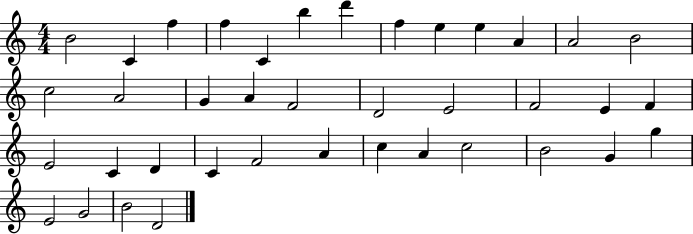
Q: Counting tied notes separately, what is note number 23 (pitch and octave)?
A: F4